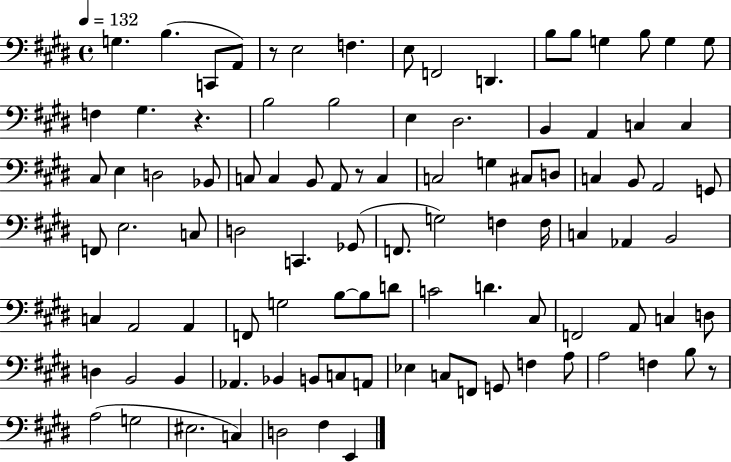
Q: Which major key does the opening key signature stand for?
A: E major